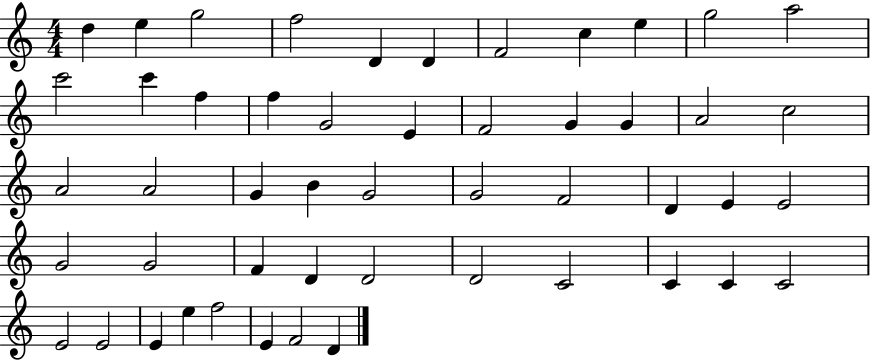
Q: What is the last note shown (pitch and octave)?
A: D4